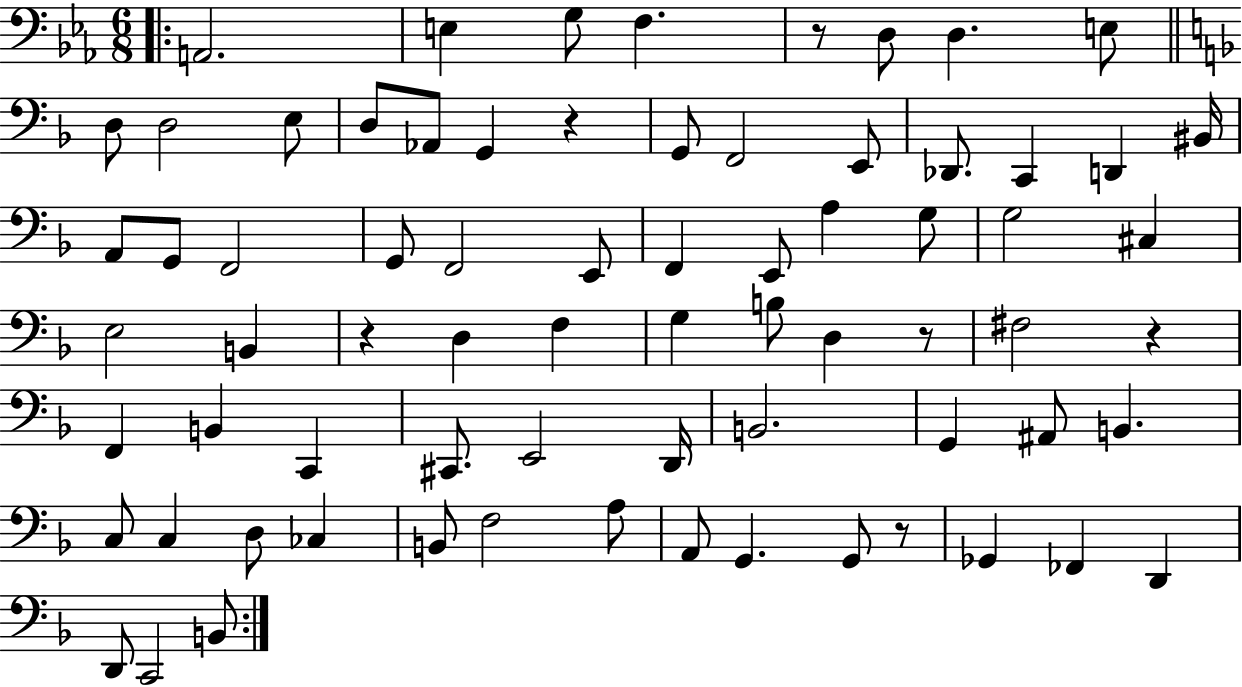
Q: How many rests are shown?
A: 6